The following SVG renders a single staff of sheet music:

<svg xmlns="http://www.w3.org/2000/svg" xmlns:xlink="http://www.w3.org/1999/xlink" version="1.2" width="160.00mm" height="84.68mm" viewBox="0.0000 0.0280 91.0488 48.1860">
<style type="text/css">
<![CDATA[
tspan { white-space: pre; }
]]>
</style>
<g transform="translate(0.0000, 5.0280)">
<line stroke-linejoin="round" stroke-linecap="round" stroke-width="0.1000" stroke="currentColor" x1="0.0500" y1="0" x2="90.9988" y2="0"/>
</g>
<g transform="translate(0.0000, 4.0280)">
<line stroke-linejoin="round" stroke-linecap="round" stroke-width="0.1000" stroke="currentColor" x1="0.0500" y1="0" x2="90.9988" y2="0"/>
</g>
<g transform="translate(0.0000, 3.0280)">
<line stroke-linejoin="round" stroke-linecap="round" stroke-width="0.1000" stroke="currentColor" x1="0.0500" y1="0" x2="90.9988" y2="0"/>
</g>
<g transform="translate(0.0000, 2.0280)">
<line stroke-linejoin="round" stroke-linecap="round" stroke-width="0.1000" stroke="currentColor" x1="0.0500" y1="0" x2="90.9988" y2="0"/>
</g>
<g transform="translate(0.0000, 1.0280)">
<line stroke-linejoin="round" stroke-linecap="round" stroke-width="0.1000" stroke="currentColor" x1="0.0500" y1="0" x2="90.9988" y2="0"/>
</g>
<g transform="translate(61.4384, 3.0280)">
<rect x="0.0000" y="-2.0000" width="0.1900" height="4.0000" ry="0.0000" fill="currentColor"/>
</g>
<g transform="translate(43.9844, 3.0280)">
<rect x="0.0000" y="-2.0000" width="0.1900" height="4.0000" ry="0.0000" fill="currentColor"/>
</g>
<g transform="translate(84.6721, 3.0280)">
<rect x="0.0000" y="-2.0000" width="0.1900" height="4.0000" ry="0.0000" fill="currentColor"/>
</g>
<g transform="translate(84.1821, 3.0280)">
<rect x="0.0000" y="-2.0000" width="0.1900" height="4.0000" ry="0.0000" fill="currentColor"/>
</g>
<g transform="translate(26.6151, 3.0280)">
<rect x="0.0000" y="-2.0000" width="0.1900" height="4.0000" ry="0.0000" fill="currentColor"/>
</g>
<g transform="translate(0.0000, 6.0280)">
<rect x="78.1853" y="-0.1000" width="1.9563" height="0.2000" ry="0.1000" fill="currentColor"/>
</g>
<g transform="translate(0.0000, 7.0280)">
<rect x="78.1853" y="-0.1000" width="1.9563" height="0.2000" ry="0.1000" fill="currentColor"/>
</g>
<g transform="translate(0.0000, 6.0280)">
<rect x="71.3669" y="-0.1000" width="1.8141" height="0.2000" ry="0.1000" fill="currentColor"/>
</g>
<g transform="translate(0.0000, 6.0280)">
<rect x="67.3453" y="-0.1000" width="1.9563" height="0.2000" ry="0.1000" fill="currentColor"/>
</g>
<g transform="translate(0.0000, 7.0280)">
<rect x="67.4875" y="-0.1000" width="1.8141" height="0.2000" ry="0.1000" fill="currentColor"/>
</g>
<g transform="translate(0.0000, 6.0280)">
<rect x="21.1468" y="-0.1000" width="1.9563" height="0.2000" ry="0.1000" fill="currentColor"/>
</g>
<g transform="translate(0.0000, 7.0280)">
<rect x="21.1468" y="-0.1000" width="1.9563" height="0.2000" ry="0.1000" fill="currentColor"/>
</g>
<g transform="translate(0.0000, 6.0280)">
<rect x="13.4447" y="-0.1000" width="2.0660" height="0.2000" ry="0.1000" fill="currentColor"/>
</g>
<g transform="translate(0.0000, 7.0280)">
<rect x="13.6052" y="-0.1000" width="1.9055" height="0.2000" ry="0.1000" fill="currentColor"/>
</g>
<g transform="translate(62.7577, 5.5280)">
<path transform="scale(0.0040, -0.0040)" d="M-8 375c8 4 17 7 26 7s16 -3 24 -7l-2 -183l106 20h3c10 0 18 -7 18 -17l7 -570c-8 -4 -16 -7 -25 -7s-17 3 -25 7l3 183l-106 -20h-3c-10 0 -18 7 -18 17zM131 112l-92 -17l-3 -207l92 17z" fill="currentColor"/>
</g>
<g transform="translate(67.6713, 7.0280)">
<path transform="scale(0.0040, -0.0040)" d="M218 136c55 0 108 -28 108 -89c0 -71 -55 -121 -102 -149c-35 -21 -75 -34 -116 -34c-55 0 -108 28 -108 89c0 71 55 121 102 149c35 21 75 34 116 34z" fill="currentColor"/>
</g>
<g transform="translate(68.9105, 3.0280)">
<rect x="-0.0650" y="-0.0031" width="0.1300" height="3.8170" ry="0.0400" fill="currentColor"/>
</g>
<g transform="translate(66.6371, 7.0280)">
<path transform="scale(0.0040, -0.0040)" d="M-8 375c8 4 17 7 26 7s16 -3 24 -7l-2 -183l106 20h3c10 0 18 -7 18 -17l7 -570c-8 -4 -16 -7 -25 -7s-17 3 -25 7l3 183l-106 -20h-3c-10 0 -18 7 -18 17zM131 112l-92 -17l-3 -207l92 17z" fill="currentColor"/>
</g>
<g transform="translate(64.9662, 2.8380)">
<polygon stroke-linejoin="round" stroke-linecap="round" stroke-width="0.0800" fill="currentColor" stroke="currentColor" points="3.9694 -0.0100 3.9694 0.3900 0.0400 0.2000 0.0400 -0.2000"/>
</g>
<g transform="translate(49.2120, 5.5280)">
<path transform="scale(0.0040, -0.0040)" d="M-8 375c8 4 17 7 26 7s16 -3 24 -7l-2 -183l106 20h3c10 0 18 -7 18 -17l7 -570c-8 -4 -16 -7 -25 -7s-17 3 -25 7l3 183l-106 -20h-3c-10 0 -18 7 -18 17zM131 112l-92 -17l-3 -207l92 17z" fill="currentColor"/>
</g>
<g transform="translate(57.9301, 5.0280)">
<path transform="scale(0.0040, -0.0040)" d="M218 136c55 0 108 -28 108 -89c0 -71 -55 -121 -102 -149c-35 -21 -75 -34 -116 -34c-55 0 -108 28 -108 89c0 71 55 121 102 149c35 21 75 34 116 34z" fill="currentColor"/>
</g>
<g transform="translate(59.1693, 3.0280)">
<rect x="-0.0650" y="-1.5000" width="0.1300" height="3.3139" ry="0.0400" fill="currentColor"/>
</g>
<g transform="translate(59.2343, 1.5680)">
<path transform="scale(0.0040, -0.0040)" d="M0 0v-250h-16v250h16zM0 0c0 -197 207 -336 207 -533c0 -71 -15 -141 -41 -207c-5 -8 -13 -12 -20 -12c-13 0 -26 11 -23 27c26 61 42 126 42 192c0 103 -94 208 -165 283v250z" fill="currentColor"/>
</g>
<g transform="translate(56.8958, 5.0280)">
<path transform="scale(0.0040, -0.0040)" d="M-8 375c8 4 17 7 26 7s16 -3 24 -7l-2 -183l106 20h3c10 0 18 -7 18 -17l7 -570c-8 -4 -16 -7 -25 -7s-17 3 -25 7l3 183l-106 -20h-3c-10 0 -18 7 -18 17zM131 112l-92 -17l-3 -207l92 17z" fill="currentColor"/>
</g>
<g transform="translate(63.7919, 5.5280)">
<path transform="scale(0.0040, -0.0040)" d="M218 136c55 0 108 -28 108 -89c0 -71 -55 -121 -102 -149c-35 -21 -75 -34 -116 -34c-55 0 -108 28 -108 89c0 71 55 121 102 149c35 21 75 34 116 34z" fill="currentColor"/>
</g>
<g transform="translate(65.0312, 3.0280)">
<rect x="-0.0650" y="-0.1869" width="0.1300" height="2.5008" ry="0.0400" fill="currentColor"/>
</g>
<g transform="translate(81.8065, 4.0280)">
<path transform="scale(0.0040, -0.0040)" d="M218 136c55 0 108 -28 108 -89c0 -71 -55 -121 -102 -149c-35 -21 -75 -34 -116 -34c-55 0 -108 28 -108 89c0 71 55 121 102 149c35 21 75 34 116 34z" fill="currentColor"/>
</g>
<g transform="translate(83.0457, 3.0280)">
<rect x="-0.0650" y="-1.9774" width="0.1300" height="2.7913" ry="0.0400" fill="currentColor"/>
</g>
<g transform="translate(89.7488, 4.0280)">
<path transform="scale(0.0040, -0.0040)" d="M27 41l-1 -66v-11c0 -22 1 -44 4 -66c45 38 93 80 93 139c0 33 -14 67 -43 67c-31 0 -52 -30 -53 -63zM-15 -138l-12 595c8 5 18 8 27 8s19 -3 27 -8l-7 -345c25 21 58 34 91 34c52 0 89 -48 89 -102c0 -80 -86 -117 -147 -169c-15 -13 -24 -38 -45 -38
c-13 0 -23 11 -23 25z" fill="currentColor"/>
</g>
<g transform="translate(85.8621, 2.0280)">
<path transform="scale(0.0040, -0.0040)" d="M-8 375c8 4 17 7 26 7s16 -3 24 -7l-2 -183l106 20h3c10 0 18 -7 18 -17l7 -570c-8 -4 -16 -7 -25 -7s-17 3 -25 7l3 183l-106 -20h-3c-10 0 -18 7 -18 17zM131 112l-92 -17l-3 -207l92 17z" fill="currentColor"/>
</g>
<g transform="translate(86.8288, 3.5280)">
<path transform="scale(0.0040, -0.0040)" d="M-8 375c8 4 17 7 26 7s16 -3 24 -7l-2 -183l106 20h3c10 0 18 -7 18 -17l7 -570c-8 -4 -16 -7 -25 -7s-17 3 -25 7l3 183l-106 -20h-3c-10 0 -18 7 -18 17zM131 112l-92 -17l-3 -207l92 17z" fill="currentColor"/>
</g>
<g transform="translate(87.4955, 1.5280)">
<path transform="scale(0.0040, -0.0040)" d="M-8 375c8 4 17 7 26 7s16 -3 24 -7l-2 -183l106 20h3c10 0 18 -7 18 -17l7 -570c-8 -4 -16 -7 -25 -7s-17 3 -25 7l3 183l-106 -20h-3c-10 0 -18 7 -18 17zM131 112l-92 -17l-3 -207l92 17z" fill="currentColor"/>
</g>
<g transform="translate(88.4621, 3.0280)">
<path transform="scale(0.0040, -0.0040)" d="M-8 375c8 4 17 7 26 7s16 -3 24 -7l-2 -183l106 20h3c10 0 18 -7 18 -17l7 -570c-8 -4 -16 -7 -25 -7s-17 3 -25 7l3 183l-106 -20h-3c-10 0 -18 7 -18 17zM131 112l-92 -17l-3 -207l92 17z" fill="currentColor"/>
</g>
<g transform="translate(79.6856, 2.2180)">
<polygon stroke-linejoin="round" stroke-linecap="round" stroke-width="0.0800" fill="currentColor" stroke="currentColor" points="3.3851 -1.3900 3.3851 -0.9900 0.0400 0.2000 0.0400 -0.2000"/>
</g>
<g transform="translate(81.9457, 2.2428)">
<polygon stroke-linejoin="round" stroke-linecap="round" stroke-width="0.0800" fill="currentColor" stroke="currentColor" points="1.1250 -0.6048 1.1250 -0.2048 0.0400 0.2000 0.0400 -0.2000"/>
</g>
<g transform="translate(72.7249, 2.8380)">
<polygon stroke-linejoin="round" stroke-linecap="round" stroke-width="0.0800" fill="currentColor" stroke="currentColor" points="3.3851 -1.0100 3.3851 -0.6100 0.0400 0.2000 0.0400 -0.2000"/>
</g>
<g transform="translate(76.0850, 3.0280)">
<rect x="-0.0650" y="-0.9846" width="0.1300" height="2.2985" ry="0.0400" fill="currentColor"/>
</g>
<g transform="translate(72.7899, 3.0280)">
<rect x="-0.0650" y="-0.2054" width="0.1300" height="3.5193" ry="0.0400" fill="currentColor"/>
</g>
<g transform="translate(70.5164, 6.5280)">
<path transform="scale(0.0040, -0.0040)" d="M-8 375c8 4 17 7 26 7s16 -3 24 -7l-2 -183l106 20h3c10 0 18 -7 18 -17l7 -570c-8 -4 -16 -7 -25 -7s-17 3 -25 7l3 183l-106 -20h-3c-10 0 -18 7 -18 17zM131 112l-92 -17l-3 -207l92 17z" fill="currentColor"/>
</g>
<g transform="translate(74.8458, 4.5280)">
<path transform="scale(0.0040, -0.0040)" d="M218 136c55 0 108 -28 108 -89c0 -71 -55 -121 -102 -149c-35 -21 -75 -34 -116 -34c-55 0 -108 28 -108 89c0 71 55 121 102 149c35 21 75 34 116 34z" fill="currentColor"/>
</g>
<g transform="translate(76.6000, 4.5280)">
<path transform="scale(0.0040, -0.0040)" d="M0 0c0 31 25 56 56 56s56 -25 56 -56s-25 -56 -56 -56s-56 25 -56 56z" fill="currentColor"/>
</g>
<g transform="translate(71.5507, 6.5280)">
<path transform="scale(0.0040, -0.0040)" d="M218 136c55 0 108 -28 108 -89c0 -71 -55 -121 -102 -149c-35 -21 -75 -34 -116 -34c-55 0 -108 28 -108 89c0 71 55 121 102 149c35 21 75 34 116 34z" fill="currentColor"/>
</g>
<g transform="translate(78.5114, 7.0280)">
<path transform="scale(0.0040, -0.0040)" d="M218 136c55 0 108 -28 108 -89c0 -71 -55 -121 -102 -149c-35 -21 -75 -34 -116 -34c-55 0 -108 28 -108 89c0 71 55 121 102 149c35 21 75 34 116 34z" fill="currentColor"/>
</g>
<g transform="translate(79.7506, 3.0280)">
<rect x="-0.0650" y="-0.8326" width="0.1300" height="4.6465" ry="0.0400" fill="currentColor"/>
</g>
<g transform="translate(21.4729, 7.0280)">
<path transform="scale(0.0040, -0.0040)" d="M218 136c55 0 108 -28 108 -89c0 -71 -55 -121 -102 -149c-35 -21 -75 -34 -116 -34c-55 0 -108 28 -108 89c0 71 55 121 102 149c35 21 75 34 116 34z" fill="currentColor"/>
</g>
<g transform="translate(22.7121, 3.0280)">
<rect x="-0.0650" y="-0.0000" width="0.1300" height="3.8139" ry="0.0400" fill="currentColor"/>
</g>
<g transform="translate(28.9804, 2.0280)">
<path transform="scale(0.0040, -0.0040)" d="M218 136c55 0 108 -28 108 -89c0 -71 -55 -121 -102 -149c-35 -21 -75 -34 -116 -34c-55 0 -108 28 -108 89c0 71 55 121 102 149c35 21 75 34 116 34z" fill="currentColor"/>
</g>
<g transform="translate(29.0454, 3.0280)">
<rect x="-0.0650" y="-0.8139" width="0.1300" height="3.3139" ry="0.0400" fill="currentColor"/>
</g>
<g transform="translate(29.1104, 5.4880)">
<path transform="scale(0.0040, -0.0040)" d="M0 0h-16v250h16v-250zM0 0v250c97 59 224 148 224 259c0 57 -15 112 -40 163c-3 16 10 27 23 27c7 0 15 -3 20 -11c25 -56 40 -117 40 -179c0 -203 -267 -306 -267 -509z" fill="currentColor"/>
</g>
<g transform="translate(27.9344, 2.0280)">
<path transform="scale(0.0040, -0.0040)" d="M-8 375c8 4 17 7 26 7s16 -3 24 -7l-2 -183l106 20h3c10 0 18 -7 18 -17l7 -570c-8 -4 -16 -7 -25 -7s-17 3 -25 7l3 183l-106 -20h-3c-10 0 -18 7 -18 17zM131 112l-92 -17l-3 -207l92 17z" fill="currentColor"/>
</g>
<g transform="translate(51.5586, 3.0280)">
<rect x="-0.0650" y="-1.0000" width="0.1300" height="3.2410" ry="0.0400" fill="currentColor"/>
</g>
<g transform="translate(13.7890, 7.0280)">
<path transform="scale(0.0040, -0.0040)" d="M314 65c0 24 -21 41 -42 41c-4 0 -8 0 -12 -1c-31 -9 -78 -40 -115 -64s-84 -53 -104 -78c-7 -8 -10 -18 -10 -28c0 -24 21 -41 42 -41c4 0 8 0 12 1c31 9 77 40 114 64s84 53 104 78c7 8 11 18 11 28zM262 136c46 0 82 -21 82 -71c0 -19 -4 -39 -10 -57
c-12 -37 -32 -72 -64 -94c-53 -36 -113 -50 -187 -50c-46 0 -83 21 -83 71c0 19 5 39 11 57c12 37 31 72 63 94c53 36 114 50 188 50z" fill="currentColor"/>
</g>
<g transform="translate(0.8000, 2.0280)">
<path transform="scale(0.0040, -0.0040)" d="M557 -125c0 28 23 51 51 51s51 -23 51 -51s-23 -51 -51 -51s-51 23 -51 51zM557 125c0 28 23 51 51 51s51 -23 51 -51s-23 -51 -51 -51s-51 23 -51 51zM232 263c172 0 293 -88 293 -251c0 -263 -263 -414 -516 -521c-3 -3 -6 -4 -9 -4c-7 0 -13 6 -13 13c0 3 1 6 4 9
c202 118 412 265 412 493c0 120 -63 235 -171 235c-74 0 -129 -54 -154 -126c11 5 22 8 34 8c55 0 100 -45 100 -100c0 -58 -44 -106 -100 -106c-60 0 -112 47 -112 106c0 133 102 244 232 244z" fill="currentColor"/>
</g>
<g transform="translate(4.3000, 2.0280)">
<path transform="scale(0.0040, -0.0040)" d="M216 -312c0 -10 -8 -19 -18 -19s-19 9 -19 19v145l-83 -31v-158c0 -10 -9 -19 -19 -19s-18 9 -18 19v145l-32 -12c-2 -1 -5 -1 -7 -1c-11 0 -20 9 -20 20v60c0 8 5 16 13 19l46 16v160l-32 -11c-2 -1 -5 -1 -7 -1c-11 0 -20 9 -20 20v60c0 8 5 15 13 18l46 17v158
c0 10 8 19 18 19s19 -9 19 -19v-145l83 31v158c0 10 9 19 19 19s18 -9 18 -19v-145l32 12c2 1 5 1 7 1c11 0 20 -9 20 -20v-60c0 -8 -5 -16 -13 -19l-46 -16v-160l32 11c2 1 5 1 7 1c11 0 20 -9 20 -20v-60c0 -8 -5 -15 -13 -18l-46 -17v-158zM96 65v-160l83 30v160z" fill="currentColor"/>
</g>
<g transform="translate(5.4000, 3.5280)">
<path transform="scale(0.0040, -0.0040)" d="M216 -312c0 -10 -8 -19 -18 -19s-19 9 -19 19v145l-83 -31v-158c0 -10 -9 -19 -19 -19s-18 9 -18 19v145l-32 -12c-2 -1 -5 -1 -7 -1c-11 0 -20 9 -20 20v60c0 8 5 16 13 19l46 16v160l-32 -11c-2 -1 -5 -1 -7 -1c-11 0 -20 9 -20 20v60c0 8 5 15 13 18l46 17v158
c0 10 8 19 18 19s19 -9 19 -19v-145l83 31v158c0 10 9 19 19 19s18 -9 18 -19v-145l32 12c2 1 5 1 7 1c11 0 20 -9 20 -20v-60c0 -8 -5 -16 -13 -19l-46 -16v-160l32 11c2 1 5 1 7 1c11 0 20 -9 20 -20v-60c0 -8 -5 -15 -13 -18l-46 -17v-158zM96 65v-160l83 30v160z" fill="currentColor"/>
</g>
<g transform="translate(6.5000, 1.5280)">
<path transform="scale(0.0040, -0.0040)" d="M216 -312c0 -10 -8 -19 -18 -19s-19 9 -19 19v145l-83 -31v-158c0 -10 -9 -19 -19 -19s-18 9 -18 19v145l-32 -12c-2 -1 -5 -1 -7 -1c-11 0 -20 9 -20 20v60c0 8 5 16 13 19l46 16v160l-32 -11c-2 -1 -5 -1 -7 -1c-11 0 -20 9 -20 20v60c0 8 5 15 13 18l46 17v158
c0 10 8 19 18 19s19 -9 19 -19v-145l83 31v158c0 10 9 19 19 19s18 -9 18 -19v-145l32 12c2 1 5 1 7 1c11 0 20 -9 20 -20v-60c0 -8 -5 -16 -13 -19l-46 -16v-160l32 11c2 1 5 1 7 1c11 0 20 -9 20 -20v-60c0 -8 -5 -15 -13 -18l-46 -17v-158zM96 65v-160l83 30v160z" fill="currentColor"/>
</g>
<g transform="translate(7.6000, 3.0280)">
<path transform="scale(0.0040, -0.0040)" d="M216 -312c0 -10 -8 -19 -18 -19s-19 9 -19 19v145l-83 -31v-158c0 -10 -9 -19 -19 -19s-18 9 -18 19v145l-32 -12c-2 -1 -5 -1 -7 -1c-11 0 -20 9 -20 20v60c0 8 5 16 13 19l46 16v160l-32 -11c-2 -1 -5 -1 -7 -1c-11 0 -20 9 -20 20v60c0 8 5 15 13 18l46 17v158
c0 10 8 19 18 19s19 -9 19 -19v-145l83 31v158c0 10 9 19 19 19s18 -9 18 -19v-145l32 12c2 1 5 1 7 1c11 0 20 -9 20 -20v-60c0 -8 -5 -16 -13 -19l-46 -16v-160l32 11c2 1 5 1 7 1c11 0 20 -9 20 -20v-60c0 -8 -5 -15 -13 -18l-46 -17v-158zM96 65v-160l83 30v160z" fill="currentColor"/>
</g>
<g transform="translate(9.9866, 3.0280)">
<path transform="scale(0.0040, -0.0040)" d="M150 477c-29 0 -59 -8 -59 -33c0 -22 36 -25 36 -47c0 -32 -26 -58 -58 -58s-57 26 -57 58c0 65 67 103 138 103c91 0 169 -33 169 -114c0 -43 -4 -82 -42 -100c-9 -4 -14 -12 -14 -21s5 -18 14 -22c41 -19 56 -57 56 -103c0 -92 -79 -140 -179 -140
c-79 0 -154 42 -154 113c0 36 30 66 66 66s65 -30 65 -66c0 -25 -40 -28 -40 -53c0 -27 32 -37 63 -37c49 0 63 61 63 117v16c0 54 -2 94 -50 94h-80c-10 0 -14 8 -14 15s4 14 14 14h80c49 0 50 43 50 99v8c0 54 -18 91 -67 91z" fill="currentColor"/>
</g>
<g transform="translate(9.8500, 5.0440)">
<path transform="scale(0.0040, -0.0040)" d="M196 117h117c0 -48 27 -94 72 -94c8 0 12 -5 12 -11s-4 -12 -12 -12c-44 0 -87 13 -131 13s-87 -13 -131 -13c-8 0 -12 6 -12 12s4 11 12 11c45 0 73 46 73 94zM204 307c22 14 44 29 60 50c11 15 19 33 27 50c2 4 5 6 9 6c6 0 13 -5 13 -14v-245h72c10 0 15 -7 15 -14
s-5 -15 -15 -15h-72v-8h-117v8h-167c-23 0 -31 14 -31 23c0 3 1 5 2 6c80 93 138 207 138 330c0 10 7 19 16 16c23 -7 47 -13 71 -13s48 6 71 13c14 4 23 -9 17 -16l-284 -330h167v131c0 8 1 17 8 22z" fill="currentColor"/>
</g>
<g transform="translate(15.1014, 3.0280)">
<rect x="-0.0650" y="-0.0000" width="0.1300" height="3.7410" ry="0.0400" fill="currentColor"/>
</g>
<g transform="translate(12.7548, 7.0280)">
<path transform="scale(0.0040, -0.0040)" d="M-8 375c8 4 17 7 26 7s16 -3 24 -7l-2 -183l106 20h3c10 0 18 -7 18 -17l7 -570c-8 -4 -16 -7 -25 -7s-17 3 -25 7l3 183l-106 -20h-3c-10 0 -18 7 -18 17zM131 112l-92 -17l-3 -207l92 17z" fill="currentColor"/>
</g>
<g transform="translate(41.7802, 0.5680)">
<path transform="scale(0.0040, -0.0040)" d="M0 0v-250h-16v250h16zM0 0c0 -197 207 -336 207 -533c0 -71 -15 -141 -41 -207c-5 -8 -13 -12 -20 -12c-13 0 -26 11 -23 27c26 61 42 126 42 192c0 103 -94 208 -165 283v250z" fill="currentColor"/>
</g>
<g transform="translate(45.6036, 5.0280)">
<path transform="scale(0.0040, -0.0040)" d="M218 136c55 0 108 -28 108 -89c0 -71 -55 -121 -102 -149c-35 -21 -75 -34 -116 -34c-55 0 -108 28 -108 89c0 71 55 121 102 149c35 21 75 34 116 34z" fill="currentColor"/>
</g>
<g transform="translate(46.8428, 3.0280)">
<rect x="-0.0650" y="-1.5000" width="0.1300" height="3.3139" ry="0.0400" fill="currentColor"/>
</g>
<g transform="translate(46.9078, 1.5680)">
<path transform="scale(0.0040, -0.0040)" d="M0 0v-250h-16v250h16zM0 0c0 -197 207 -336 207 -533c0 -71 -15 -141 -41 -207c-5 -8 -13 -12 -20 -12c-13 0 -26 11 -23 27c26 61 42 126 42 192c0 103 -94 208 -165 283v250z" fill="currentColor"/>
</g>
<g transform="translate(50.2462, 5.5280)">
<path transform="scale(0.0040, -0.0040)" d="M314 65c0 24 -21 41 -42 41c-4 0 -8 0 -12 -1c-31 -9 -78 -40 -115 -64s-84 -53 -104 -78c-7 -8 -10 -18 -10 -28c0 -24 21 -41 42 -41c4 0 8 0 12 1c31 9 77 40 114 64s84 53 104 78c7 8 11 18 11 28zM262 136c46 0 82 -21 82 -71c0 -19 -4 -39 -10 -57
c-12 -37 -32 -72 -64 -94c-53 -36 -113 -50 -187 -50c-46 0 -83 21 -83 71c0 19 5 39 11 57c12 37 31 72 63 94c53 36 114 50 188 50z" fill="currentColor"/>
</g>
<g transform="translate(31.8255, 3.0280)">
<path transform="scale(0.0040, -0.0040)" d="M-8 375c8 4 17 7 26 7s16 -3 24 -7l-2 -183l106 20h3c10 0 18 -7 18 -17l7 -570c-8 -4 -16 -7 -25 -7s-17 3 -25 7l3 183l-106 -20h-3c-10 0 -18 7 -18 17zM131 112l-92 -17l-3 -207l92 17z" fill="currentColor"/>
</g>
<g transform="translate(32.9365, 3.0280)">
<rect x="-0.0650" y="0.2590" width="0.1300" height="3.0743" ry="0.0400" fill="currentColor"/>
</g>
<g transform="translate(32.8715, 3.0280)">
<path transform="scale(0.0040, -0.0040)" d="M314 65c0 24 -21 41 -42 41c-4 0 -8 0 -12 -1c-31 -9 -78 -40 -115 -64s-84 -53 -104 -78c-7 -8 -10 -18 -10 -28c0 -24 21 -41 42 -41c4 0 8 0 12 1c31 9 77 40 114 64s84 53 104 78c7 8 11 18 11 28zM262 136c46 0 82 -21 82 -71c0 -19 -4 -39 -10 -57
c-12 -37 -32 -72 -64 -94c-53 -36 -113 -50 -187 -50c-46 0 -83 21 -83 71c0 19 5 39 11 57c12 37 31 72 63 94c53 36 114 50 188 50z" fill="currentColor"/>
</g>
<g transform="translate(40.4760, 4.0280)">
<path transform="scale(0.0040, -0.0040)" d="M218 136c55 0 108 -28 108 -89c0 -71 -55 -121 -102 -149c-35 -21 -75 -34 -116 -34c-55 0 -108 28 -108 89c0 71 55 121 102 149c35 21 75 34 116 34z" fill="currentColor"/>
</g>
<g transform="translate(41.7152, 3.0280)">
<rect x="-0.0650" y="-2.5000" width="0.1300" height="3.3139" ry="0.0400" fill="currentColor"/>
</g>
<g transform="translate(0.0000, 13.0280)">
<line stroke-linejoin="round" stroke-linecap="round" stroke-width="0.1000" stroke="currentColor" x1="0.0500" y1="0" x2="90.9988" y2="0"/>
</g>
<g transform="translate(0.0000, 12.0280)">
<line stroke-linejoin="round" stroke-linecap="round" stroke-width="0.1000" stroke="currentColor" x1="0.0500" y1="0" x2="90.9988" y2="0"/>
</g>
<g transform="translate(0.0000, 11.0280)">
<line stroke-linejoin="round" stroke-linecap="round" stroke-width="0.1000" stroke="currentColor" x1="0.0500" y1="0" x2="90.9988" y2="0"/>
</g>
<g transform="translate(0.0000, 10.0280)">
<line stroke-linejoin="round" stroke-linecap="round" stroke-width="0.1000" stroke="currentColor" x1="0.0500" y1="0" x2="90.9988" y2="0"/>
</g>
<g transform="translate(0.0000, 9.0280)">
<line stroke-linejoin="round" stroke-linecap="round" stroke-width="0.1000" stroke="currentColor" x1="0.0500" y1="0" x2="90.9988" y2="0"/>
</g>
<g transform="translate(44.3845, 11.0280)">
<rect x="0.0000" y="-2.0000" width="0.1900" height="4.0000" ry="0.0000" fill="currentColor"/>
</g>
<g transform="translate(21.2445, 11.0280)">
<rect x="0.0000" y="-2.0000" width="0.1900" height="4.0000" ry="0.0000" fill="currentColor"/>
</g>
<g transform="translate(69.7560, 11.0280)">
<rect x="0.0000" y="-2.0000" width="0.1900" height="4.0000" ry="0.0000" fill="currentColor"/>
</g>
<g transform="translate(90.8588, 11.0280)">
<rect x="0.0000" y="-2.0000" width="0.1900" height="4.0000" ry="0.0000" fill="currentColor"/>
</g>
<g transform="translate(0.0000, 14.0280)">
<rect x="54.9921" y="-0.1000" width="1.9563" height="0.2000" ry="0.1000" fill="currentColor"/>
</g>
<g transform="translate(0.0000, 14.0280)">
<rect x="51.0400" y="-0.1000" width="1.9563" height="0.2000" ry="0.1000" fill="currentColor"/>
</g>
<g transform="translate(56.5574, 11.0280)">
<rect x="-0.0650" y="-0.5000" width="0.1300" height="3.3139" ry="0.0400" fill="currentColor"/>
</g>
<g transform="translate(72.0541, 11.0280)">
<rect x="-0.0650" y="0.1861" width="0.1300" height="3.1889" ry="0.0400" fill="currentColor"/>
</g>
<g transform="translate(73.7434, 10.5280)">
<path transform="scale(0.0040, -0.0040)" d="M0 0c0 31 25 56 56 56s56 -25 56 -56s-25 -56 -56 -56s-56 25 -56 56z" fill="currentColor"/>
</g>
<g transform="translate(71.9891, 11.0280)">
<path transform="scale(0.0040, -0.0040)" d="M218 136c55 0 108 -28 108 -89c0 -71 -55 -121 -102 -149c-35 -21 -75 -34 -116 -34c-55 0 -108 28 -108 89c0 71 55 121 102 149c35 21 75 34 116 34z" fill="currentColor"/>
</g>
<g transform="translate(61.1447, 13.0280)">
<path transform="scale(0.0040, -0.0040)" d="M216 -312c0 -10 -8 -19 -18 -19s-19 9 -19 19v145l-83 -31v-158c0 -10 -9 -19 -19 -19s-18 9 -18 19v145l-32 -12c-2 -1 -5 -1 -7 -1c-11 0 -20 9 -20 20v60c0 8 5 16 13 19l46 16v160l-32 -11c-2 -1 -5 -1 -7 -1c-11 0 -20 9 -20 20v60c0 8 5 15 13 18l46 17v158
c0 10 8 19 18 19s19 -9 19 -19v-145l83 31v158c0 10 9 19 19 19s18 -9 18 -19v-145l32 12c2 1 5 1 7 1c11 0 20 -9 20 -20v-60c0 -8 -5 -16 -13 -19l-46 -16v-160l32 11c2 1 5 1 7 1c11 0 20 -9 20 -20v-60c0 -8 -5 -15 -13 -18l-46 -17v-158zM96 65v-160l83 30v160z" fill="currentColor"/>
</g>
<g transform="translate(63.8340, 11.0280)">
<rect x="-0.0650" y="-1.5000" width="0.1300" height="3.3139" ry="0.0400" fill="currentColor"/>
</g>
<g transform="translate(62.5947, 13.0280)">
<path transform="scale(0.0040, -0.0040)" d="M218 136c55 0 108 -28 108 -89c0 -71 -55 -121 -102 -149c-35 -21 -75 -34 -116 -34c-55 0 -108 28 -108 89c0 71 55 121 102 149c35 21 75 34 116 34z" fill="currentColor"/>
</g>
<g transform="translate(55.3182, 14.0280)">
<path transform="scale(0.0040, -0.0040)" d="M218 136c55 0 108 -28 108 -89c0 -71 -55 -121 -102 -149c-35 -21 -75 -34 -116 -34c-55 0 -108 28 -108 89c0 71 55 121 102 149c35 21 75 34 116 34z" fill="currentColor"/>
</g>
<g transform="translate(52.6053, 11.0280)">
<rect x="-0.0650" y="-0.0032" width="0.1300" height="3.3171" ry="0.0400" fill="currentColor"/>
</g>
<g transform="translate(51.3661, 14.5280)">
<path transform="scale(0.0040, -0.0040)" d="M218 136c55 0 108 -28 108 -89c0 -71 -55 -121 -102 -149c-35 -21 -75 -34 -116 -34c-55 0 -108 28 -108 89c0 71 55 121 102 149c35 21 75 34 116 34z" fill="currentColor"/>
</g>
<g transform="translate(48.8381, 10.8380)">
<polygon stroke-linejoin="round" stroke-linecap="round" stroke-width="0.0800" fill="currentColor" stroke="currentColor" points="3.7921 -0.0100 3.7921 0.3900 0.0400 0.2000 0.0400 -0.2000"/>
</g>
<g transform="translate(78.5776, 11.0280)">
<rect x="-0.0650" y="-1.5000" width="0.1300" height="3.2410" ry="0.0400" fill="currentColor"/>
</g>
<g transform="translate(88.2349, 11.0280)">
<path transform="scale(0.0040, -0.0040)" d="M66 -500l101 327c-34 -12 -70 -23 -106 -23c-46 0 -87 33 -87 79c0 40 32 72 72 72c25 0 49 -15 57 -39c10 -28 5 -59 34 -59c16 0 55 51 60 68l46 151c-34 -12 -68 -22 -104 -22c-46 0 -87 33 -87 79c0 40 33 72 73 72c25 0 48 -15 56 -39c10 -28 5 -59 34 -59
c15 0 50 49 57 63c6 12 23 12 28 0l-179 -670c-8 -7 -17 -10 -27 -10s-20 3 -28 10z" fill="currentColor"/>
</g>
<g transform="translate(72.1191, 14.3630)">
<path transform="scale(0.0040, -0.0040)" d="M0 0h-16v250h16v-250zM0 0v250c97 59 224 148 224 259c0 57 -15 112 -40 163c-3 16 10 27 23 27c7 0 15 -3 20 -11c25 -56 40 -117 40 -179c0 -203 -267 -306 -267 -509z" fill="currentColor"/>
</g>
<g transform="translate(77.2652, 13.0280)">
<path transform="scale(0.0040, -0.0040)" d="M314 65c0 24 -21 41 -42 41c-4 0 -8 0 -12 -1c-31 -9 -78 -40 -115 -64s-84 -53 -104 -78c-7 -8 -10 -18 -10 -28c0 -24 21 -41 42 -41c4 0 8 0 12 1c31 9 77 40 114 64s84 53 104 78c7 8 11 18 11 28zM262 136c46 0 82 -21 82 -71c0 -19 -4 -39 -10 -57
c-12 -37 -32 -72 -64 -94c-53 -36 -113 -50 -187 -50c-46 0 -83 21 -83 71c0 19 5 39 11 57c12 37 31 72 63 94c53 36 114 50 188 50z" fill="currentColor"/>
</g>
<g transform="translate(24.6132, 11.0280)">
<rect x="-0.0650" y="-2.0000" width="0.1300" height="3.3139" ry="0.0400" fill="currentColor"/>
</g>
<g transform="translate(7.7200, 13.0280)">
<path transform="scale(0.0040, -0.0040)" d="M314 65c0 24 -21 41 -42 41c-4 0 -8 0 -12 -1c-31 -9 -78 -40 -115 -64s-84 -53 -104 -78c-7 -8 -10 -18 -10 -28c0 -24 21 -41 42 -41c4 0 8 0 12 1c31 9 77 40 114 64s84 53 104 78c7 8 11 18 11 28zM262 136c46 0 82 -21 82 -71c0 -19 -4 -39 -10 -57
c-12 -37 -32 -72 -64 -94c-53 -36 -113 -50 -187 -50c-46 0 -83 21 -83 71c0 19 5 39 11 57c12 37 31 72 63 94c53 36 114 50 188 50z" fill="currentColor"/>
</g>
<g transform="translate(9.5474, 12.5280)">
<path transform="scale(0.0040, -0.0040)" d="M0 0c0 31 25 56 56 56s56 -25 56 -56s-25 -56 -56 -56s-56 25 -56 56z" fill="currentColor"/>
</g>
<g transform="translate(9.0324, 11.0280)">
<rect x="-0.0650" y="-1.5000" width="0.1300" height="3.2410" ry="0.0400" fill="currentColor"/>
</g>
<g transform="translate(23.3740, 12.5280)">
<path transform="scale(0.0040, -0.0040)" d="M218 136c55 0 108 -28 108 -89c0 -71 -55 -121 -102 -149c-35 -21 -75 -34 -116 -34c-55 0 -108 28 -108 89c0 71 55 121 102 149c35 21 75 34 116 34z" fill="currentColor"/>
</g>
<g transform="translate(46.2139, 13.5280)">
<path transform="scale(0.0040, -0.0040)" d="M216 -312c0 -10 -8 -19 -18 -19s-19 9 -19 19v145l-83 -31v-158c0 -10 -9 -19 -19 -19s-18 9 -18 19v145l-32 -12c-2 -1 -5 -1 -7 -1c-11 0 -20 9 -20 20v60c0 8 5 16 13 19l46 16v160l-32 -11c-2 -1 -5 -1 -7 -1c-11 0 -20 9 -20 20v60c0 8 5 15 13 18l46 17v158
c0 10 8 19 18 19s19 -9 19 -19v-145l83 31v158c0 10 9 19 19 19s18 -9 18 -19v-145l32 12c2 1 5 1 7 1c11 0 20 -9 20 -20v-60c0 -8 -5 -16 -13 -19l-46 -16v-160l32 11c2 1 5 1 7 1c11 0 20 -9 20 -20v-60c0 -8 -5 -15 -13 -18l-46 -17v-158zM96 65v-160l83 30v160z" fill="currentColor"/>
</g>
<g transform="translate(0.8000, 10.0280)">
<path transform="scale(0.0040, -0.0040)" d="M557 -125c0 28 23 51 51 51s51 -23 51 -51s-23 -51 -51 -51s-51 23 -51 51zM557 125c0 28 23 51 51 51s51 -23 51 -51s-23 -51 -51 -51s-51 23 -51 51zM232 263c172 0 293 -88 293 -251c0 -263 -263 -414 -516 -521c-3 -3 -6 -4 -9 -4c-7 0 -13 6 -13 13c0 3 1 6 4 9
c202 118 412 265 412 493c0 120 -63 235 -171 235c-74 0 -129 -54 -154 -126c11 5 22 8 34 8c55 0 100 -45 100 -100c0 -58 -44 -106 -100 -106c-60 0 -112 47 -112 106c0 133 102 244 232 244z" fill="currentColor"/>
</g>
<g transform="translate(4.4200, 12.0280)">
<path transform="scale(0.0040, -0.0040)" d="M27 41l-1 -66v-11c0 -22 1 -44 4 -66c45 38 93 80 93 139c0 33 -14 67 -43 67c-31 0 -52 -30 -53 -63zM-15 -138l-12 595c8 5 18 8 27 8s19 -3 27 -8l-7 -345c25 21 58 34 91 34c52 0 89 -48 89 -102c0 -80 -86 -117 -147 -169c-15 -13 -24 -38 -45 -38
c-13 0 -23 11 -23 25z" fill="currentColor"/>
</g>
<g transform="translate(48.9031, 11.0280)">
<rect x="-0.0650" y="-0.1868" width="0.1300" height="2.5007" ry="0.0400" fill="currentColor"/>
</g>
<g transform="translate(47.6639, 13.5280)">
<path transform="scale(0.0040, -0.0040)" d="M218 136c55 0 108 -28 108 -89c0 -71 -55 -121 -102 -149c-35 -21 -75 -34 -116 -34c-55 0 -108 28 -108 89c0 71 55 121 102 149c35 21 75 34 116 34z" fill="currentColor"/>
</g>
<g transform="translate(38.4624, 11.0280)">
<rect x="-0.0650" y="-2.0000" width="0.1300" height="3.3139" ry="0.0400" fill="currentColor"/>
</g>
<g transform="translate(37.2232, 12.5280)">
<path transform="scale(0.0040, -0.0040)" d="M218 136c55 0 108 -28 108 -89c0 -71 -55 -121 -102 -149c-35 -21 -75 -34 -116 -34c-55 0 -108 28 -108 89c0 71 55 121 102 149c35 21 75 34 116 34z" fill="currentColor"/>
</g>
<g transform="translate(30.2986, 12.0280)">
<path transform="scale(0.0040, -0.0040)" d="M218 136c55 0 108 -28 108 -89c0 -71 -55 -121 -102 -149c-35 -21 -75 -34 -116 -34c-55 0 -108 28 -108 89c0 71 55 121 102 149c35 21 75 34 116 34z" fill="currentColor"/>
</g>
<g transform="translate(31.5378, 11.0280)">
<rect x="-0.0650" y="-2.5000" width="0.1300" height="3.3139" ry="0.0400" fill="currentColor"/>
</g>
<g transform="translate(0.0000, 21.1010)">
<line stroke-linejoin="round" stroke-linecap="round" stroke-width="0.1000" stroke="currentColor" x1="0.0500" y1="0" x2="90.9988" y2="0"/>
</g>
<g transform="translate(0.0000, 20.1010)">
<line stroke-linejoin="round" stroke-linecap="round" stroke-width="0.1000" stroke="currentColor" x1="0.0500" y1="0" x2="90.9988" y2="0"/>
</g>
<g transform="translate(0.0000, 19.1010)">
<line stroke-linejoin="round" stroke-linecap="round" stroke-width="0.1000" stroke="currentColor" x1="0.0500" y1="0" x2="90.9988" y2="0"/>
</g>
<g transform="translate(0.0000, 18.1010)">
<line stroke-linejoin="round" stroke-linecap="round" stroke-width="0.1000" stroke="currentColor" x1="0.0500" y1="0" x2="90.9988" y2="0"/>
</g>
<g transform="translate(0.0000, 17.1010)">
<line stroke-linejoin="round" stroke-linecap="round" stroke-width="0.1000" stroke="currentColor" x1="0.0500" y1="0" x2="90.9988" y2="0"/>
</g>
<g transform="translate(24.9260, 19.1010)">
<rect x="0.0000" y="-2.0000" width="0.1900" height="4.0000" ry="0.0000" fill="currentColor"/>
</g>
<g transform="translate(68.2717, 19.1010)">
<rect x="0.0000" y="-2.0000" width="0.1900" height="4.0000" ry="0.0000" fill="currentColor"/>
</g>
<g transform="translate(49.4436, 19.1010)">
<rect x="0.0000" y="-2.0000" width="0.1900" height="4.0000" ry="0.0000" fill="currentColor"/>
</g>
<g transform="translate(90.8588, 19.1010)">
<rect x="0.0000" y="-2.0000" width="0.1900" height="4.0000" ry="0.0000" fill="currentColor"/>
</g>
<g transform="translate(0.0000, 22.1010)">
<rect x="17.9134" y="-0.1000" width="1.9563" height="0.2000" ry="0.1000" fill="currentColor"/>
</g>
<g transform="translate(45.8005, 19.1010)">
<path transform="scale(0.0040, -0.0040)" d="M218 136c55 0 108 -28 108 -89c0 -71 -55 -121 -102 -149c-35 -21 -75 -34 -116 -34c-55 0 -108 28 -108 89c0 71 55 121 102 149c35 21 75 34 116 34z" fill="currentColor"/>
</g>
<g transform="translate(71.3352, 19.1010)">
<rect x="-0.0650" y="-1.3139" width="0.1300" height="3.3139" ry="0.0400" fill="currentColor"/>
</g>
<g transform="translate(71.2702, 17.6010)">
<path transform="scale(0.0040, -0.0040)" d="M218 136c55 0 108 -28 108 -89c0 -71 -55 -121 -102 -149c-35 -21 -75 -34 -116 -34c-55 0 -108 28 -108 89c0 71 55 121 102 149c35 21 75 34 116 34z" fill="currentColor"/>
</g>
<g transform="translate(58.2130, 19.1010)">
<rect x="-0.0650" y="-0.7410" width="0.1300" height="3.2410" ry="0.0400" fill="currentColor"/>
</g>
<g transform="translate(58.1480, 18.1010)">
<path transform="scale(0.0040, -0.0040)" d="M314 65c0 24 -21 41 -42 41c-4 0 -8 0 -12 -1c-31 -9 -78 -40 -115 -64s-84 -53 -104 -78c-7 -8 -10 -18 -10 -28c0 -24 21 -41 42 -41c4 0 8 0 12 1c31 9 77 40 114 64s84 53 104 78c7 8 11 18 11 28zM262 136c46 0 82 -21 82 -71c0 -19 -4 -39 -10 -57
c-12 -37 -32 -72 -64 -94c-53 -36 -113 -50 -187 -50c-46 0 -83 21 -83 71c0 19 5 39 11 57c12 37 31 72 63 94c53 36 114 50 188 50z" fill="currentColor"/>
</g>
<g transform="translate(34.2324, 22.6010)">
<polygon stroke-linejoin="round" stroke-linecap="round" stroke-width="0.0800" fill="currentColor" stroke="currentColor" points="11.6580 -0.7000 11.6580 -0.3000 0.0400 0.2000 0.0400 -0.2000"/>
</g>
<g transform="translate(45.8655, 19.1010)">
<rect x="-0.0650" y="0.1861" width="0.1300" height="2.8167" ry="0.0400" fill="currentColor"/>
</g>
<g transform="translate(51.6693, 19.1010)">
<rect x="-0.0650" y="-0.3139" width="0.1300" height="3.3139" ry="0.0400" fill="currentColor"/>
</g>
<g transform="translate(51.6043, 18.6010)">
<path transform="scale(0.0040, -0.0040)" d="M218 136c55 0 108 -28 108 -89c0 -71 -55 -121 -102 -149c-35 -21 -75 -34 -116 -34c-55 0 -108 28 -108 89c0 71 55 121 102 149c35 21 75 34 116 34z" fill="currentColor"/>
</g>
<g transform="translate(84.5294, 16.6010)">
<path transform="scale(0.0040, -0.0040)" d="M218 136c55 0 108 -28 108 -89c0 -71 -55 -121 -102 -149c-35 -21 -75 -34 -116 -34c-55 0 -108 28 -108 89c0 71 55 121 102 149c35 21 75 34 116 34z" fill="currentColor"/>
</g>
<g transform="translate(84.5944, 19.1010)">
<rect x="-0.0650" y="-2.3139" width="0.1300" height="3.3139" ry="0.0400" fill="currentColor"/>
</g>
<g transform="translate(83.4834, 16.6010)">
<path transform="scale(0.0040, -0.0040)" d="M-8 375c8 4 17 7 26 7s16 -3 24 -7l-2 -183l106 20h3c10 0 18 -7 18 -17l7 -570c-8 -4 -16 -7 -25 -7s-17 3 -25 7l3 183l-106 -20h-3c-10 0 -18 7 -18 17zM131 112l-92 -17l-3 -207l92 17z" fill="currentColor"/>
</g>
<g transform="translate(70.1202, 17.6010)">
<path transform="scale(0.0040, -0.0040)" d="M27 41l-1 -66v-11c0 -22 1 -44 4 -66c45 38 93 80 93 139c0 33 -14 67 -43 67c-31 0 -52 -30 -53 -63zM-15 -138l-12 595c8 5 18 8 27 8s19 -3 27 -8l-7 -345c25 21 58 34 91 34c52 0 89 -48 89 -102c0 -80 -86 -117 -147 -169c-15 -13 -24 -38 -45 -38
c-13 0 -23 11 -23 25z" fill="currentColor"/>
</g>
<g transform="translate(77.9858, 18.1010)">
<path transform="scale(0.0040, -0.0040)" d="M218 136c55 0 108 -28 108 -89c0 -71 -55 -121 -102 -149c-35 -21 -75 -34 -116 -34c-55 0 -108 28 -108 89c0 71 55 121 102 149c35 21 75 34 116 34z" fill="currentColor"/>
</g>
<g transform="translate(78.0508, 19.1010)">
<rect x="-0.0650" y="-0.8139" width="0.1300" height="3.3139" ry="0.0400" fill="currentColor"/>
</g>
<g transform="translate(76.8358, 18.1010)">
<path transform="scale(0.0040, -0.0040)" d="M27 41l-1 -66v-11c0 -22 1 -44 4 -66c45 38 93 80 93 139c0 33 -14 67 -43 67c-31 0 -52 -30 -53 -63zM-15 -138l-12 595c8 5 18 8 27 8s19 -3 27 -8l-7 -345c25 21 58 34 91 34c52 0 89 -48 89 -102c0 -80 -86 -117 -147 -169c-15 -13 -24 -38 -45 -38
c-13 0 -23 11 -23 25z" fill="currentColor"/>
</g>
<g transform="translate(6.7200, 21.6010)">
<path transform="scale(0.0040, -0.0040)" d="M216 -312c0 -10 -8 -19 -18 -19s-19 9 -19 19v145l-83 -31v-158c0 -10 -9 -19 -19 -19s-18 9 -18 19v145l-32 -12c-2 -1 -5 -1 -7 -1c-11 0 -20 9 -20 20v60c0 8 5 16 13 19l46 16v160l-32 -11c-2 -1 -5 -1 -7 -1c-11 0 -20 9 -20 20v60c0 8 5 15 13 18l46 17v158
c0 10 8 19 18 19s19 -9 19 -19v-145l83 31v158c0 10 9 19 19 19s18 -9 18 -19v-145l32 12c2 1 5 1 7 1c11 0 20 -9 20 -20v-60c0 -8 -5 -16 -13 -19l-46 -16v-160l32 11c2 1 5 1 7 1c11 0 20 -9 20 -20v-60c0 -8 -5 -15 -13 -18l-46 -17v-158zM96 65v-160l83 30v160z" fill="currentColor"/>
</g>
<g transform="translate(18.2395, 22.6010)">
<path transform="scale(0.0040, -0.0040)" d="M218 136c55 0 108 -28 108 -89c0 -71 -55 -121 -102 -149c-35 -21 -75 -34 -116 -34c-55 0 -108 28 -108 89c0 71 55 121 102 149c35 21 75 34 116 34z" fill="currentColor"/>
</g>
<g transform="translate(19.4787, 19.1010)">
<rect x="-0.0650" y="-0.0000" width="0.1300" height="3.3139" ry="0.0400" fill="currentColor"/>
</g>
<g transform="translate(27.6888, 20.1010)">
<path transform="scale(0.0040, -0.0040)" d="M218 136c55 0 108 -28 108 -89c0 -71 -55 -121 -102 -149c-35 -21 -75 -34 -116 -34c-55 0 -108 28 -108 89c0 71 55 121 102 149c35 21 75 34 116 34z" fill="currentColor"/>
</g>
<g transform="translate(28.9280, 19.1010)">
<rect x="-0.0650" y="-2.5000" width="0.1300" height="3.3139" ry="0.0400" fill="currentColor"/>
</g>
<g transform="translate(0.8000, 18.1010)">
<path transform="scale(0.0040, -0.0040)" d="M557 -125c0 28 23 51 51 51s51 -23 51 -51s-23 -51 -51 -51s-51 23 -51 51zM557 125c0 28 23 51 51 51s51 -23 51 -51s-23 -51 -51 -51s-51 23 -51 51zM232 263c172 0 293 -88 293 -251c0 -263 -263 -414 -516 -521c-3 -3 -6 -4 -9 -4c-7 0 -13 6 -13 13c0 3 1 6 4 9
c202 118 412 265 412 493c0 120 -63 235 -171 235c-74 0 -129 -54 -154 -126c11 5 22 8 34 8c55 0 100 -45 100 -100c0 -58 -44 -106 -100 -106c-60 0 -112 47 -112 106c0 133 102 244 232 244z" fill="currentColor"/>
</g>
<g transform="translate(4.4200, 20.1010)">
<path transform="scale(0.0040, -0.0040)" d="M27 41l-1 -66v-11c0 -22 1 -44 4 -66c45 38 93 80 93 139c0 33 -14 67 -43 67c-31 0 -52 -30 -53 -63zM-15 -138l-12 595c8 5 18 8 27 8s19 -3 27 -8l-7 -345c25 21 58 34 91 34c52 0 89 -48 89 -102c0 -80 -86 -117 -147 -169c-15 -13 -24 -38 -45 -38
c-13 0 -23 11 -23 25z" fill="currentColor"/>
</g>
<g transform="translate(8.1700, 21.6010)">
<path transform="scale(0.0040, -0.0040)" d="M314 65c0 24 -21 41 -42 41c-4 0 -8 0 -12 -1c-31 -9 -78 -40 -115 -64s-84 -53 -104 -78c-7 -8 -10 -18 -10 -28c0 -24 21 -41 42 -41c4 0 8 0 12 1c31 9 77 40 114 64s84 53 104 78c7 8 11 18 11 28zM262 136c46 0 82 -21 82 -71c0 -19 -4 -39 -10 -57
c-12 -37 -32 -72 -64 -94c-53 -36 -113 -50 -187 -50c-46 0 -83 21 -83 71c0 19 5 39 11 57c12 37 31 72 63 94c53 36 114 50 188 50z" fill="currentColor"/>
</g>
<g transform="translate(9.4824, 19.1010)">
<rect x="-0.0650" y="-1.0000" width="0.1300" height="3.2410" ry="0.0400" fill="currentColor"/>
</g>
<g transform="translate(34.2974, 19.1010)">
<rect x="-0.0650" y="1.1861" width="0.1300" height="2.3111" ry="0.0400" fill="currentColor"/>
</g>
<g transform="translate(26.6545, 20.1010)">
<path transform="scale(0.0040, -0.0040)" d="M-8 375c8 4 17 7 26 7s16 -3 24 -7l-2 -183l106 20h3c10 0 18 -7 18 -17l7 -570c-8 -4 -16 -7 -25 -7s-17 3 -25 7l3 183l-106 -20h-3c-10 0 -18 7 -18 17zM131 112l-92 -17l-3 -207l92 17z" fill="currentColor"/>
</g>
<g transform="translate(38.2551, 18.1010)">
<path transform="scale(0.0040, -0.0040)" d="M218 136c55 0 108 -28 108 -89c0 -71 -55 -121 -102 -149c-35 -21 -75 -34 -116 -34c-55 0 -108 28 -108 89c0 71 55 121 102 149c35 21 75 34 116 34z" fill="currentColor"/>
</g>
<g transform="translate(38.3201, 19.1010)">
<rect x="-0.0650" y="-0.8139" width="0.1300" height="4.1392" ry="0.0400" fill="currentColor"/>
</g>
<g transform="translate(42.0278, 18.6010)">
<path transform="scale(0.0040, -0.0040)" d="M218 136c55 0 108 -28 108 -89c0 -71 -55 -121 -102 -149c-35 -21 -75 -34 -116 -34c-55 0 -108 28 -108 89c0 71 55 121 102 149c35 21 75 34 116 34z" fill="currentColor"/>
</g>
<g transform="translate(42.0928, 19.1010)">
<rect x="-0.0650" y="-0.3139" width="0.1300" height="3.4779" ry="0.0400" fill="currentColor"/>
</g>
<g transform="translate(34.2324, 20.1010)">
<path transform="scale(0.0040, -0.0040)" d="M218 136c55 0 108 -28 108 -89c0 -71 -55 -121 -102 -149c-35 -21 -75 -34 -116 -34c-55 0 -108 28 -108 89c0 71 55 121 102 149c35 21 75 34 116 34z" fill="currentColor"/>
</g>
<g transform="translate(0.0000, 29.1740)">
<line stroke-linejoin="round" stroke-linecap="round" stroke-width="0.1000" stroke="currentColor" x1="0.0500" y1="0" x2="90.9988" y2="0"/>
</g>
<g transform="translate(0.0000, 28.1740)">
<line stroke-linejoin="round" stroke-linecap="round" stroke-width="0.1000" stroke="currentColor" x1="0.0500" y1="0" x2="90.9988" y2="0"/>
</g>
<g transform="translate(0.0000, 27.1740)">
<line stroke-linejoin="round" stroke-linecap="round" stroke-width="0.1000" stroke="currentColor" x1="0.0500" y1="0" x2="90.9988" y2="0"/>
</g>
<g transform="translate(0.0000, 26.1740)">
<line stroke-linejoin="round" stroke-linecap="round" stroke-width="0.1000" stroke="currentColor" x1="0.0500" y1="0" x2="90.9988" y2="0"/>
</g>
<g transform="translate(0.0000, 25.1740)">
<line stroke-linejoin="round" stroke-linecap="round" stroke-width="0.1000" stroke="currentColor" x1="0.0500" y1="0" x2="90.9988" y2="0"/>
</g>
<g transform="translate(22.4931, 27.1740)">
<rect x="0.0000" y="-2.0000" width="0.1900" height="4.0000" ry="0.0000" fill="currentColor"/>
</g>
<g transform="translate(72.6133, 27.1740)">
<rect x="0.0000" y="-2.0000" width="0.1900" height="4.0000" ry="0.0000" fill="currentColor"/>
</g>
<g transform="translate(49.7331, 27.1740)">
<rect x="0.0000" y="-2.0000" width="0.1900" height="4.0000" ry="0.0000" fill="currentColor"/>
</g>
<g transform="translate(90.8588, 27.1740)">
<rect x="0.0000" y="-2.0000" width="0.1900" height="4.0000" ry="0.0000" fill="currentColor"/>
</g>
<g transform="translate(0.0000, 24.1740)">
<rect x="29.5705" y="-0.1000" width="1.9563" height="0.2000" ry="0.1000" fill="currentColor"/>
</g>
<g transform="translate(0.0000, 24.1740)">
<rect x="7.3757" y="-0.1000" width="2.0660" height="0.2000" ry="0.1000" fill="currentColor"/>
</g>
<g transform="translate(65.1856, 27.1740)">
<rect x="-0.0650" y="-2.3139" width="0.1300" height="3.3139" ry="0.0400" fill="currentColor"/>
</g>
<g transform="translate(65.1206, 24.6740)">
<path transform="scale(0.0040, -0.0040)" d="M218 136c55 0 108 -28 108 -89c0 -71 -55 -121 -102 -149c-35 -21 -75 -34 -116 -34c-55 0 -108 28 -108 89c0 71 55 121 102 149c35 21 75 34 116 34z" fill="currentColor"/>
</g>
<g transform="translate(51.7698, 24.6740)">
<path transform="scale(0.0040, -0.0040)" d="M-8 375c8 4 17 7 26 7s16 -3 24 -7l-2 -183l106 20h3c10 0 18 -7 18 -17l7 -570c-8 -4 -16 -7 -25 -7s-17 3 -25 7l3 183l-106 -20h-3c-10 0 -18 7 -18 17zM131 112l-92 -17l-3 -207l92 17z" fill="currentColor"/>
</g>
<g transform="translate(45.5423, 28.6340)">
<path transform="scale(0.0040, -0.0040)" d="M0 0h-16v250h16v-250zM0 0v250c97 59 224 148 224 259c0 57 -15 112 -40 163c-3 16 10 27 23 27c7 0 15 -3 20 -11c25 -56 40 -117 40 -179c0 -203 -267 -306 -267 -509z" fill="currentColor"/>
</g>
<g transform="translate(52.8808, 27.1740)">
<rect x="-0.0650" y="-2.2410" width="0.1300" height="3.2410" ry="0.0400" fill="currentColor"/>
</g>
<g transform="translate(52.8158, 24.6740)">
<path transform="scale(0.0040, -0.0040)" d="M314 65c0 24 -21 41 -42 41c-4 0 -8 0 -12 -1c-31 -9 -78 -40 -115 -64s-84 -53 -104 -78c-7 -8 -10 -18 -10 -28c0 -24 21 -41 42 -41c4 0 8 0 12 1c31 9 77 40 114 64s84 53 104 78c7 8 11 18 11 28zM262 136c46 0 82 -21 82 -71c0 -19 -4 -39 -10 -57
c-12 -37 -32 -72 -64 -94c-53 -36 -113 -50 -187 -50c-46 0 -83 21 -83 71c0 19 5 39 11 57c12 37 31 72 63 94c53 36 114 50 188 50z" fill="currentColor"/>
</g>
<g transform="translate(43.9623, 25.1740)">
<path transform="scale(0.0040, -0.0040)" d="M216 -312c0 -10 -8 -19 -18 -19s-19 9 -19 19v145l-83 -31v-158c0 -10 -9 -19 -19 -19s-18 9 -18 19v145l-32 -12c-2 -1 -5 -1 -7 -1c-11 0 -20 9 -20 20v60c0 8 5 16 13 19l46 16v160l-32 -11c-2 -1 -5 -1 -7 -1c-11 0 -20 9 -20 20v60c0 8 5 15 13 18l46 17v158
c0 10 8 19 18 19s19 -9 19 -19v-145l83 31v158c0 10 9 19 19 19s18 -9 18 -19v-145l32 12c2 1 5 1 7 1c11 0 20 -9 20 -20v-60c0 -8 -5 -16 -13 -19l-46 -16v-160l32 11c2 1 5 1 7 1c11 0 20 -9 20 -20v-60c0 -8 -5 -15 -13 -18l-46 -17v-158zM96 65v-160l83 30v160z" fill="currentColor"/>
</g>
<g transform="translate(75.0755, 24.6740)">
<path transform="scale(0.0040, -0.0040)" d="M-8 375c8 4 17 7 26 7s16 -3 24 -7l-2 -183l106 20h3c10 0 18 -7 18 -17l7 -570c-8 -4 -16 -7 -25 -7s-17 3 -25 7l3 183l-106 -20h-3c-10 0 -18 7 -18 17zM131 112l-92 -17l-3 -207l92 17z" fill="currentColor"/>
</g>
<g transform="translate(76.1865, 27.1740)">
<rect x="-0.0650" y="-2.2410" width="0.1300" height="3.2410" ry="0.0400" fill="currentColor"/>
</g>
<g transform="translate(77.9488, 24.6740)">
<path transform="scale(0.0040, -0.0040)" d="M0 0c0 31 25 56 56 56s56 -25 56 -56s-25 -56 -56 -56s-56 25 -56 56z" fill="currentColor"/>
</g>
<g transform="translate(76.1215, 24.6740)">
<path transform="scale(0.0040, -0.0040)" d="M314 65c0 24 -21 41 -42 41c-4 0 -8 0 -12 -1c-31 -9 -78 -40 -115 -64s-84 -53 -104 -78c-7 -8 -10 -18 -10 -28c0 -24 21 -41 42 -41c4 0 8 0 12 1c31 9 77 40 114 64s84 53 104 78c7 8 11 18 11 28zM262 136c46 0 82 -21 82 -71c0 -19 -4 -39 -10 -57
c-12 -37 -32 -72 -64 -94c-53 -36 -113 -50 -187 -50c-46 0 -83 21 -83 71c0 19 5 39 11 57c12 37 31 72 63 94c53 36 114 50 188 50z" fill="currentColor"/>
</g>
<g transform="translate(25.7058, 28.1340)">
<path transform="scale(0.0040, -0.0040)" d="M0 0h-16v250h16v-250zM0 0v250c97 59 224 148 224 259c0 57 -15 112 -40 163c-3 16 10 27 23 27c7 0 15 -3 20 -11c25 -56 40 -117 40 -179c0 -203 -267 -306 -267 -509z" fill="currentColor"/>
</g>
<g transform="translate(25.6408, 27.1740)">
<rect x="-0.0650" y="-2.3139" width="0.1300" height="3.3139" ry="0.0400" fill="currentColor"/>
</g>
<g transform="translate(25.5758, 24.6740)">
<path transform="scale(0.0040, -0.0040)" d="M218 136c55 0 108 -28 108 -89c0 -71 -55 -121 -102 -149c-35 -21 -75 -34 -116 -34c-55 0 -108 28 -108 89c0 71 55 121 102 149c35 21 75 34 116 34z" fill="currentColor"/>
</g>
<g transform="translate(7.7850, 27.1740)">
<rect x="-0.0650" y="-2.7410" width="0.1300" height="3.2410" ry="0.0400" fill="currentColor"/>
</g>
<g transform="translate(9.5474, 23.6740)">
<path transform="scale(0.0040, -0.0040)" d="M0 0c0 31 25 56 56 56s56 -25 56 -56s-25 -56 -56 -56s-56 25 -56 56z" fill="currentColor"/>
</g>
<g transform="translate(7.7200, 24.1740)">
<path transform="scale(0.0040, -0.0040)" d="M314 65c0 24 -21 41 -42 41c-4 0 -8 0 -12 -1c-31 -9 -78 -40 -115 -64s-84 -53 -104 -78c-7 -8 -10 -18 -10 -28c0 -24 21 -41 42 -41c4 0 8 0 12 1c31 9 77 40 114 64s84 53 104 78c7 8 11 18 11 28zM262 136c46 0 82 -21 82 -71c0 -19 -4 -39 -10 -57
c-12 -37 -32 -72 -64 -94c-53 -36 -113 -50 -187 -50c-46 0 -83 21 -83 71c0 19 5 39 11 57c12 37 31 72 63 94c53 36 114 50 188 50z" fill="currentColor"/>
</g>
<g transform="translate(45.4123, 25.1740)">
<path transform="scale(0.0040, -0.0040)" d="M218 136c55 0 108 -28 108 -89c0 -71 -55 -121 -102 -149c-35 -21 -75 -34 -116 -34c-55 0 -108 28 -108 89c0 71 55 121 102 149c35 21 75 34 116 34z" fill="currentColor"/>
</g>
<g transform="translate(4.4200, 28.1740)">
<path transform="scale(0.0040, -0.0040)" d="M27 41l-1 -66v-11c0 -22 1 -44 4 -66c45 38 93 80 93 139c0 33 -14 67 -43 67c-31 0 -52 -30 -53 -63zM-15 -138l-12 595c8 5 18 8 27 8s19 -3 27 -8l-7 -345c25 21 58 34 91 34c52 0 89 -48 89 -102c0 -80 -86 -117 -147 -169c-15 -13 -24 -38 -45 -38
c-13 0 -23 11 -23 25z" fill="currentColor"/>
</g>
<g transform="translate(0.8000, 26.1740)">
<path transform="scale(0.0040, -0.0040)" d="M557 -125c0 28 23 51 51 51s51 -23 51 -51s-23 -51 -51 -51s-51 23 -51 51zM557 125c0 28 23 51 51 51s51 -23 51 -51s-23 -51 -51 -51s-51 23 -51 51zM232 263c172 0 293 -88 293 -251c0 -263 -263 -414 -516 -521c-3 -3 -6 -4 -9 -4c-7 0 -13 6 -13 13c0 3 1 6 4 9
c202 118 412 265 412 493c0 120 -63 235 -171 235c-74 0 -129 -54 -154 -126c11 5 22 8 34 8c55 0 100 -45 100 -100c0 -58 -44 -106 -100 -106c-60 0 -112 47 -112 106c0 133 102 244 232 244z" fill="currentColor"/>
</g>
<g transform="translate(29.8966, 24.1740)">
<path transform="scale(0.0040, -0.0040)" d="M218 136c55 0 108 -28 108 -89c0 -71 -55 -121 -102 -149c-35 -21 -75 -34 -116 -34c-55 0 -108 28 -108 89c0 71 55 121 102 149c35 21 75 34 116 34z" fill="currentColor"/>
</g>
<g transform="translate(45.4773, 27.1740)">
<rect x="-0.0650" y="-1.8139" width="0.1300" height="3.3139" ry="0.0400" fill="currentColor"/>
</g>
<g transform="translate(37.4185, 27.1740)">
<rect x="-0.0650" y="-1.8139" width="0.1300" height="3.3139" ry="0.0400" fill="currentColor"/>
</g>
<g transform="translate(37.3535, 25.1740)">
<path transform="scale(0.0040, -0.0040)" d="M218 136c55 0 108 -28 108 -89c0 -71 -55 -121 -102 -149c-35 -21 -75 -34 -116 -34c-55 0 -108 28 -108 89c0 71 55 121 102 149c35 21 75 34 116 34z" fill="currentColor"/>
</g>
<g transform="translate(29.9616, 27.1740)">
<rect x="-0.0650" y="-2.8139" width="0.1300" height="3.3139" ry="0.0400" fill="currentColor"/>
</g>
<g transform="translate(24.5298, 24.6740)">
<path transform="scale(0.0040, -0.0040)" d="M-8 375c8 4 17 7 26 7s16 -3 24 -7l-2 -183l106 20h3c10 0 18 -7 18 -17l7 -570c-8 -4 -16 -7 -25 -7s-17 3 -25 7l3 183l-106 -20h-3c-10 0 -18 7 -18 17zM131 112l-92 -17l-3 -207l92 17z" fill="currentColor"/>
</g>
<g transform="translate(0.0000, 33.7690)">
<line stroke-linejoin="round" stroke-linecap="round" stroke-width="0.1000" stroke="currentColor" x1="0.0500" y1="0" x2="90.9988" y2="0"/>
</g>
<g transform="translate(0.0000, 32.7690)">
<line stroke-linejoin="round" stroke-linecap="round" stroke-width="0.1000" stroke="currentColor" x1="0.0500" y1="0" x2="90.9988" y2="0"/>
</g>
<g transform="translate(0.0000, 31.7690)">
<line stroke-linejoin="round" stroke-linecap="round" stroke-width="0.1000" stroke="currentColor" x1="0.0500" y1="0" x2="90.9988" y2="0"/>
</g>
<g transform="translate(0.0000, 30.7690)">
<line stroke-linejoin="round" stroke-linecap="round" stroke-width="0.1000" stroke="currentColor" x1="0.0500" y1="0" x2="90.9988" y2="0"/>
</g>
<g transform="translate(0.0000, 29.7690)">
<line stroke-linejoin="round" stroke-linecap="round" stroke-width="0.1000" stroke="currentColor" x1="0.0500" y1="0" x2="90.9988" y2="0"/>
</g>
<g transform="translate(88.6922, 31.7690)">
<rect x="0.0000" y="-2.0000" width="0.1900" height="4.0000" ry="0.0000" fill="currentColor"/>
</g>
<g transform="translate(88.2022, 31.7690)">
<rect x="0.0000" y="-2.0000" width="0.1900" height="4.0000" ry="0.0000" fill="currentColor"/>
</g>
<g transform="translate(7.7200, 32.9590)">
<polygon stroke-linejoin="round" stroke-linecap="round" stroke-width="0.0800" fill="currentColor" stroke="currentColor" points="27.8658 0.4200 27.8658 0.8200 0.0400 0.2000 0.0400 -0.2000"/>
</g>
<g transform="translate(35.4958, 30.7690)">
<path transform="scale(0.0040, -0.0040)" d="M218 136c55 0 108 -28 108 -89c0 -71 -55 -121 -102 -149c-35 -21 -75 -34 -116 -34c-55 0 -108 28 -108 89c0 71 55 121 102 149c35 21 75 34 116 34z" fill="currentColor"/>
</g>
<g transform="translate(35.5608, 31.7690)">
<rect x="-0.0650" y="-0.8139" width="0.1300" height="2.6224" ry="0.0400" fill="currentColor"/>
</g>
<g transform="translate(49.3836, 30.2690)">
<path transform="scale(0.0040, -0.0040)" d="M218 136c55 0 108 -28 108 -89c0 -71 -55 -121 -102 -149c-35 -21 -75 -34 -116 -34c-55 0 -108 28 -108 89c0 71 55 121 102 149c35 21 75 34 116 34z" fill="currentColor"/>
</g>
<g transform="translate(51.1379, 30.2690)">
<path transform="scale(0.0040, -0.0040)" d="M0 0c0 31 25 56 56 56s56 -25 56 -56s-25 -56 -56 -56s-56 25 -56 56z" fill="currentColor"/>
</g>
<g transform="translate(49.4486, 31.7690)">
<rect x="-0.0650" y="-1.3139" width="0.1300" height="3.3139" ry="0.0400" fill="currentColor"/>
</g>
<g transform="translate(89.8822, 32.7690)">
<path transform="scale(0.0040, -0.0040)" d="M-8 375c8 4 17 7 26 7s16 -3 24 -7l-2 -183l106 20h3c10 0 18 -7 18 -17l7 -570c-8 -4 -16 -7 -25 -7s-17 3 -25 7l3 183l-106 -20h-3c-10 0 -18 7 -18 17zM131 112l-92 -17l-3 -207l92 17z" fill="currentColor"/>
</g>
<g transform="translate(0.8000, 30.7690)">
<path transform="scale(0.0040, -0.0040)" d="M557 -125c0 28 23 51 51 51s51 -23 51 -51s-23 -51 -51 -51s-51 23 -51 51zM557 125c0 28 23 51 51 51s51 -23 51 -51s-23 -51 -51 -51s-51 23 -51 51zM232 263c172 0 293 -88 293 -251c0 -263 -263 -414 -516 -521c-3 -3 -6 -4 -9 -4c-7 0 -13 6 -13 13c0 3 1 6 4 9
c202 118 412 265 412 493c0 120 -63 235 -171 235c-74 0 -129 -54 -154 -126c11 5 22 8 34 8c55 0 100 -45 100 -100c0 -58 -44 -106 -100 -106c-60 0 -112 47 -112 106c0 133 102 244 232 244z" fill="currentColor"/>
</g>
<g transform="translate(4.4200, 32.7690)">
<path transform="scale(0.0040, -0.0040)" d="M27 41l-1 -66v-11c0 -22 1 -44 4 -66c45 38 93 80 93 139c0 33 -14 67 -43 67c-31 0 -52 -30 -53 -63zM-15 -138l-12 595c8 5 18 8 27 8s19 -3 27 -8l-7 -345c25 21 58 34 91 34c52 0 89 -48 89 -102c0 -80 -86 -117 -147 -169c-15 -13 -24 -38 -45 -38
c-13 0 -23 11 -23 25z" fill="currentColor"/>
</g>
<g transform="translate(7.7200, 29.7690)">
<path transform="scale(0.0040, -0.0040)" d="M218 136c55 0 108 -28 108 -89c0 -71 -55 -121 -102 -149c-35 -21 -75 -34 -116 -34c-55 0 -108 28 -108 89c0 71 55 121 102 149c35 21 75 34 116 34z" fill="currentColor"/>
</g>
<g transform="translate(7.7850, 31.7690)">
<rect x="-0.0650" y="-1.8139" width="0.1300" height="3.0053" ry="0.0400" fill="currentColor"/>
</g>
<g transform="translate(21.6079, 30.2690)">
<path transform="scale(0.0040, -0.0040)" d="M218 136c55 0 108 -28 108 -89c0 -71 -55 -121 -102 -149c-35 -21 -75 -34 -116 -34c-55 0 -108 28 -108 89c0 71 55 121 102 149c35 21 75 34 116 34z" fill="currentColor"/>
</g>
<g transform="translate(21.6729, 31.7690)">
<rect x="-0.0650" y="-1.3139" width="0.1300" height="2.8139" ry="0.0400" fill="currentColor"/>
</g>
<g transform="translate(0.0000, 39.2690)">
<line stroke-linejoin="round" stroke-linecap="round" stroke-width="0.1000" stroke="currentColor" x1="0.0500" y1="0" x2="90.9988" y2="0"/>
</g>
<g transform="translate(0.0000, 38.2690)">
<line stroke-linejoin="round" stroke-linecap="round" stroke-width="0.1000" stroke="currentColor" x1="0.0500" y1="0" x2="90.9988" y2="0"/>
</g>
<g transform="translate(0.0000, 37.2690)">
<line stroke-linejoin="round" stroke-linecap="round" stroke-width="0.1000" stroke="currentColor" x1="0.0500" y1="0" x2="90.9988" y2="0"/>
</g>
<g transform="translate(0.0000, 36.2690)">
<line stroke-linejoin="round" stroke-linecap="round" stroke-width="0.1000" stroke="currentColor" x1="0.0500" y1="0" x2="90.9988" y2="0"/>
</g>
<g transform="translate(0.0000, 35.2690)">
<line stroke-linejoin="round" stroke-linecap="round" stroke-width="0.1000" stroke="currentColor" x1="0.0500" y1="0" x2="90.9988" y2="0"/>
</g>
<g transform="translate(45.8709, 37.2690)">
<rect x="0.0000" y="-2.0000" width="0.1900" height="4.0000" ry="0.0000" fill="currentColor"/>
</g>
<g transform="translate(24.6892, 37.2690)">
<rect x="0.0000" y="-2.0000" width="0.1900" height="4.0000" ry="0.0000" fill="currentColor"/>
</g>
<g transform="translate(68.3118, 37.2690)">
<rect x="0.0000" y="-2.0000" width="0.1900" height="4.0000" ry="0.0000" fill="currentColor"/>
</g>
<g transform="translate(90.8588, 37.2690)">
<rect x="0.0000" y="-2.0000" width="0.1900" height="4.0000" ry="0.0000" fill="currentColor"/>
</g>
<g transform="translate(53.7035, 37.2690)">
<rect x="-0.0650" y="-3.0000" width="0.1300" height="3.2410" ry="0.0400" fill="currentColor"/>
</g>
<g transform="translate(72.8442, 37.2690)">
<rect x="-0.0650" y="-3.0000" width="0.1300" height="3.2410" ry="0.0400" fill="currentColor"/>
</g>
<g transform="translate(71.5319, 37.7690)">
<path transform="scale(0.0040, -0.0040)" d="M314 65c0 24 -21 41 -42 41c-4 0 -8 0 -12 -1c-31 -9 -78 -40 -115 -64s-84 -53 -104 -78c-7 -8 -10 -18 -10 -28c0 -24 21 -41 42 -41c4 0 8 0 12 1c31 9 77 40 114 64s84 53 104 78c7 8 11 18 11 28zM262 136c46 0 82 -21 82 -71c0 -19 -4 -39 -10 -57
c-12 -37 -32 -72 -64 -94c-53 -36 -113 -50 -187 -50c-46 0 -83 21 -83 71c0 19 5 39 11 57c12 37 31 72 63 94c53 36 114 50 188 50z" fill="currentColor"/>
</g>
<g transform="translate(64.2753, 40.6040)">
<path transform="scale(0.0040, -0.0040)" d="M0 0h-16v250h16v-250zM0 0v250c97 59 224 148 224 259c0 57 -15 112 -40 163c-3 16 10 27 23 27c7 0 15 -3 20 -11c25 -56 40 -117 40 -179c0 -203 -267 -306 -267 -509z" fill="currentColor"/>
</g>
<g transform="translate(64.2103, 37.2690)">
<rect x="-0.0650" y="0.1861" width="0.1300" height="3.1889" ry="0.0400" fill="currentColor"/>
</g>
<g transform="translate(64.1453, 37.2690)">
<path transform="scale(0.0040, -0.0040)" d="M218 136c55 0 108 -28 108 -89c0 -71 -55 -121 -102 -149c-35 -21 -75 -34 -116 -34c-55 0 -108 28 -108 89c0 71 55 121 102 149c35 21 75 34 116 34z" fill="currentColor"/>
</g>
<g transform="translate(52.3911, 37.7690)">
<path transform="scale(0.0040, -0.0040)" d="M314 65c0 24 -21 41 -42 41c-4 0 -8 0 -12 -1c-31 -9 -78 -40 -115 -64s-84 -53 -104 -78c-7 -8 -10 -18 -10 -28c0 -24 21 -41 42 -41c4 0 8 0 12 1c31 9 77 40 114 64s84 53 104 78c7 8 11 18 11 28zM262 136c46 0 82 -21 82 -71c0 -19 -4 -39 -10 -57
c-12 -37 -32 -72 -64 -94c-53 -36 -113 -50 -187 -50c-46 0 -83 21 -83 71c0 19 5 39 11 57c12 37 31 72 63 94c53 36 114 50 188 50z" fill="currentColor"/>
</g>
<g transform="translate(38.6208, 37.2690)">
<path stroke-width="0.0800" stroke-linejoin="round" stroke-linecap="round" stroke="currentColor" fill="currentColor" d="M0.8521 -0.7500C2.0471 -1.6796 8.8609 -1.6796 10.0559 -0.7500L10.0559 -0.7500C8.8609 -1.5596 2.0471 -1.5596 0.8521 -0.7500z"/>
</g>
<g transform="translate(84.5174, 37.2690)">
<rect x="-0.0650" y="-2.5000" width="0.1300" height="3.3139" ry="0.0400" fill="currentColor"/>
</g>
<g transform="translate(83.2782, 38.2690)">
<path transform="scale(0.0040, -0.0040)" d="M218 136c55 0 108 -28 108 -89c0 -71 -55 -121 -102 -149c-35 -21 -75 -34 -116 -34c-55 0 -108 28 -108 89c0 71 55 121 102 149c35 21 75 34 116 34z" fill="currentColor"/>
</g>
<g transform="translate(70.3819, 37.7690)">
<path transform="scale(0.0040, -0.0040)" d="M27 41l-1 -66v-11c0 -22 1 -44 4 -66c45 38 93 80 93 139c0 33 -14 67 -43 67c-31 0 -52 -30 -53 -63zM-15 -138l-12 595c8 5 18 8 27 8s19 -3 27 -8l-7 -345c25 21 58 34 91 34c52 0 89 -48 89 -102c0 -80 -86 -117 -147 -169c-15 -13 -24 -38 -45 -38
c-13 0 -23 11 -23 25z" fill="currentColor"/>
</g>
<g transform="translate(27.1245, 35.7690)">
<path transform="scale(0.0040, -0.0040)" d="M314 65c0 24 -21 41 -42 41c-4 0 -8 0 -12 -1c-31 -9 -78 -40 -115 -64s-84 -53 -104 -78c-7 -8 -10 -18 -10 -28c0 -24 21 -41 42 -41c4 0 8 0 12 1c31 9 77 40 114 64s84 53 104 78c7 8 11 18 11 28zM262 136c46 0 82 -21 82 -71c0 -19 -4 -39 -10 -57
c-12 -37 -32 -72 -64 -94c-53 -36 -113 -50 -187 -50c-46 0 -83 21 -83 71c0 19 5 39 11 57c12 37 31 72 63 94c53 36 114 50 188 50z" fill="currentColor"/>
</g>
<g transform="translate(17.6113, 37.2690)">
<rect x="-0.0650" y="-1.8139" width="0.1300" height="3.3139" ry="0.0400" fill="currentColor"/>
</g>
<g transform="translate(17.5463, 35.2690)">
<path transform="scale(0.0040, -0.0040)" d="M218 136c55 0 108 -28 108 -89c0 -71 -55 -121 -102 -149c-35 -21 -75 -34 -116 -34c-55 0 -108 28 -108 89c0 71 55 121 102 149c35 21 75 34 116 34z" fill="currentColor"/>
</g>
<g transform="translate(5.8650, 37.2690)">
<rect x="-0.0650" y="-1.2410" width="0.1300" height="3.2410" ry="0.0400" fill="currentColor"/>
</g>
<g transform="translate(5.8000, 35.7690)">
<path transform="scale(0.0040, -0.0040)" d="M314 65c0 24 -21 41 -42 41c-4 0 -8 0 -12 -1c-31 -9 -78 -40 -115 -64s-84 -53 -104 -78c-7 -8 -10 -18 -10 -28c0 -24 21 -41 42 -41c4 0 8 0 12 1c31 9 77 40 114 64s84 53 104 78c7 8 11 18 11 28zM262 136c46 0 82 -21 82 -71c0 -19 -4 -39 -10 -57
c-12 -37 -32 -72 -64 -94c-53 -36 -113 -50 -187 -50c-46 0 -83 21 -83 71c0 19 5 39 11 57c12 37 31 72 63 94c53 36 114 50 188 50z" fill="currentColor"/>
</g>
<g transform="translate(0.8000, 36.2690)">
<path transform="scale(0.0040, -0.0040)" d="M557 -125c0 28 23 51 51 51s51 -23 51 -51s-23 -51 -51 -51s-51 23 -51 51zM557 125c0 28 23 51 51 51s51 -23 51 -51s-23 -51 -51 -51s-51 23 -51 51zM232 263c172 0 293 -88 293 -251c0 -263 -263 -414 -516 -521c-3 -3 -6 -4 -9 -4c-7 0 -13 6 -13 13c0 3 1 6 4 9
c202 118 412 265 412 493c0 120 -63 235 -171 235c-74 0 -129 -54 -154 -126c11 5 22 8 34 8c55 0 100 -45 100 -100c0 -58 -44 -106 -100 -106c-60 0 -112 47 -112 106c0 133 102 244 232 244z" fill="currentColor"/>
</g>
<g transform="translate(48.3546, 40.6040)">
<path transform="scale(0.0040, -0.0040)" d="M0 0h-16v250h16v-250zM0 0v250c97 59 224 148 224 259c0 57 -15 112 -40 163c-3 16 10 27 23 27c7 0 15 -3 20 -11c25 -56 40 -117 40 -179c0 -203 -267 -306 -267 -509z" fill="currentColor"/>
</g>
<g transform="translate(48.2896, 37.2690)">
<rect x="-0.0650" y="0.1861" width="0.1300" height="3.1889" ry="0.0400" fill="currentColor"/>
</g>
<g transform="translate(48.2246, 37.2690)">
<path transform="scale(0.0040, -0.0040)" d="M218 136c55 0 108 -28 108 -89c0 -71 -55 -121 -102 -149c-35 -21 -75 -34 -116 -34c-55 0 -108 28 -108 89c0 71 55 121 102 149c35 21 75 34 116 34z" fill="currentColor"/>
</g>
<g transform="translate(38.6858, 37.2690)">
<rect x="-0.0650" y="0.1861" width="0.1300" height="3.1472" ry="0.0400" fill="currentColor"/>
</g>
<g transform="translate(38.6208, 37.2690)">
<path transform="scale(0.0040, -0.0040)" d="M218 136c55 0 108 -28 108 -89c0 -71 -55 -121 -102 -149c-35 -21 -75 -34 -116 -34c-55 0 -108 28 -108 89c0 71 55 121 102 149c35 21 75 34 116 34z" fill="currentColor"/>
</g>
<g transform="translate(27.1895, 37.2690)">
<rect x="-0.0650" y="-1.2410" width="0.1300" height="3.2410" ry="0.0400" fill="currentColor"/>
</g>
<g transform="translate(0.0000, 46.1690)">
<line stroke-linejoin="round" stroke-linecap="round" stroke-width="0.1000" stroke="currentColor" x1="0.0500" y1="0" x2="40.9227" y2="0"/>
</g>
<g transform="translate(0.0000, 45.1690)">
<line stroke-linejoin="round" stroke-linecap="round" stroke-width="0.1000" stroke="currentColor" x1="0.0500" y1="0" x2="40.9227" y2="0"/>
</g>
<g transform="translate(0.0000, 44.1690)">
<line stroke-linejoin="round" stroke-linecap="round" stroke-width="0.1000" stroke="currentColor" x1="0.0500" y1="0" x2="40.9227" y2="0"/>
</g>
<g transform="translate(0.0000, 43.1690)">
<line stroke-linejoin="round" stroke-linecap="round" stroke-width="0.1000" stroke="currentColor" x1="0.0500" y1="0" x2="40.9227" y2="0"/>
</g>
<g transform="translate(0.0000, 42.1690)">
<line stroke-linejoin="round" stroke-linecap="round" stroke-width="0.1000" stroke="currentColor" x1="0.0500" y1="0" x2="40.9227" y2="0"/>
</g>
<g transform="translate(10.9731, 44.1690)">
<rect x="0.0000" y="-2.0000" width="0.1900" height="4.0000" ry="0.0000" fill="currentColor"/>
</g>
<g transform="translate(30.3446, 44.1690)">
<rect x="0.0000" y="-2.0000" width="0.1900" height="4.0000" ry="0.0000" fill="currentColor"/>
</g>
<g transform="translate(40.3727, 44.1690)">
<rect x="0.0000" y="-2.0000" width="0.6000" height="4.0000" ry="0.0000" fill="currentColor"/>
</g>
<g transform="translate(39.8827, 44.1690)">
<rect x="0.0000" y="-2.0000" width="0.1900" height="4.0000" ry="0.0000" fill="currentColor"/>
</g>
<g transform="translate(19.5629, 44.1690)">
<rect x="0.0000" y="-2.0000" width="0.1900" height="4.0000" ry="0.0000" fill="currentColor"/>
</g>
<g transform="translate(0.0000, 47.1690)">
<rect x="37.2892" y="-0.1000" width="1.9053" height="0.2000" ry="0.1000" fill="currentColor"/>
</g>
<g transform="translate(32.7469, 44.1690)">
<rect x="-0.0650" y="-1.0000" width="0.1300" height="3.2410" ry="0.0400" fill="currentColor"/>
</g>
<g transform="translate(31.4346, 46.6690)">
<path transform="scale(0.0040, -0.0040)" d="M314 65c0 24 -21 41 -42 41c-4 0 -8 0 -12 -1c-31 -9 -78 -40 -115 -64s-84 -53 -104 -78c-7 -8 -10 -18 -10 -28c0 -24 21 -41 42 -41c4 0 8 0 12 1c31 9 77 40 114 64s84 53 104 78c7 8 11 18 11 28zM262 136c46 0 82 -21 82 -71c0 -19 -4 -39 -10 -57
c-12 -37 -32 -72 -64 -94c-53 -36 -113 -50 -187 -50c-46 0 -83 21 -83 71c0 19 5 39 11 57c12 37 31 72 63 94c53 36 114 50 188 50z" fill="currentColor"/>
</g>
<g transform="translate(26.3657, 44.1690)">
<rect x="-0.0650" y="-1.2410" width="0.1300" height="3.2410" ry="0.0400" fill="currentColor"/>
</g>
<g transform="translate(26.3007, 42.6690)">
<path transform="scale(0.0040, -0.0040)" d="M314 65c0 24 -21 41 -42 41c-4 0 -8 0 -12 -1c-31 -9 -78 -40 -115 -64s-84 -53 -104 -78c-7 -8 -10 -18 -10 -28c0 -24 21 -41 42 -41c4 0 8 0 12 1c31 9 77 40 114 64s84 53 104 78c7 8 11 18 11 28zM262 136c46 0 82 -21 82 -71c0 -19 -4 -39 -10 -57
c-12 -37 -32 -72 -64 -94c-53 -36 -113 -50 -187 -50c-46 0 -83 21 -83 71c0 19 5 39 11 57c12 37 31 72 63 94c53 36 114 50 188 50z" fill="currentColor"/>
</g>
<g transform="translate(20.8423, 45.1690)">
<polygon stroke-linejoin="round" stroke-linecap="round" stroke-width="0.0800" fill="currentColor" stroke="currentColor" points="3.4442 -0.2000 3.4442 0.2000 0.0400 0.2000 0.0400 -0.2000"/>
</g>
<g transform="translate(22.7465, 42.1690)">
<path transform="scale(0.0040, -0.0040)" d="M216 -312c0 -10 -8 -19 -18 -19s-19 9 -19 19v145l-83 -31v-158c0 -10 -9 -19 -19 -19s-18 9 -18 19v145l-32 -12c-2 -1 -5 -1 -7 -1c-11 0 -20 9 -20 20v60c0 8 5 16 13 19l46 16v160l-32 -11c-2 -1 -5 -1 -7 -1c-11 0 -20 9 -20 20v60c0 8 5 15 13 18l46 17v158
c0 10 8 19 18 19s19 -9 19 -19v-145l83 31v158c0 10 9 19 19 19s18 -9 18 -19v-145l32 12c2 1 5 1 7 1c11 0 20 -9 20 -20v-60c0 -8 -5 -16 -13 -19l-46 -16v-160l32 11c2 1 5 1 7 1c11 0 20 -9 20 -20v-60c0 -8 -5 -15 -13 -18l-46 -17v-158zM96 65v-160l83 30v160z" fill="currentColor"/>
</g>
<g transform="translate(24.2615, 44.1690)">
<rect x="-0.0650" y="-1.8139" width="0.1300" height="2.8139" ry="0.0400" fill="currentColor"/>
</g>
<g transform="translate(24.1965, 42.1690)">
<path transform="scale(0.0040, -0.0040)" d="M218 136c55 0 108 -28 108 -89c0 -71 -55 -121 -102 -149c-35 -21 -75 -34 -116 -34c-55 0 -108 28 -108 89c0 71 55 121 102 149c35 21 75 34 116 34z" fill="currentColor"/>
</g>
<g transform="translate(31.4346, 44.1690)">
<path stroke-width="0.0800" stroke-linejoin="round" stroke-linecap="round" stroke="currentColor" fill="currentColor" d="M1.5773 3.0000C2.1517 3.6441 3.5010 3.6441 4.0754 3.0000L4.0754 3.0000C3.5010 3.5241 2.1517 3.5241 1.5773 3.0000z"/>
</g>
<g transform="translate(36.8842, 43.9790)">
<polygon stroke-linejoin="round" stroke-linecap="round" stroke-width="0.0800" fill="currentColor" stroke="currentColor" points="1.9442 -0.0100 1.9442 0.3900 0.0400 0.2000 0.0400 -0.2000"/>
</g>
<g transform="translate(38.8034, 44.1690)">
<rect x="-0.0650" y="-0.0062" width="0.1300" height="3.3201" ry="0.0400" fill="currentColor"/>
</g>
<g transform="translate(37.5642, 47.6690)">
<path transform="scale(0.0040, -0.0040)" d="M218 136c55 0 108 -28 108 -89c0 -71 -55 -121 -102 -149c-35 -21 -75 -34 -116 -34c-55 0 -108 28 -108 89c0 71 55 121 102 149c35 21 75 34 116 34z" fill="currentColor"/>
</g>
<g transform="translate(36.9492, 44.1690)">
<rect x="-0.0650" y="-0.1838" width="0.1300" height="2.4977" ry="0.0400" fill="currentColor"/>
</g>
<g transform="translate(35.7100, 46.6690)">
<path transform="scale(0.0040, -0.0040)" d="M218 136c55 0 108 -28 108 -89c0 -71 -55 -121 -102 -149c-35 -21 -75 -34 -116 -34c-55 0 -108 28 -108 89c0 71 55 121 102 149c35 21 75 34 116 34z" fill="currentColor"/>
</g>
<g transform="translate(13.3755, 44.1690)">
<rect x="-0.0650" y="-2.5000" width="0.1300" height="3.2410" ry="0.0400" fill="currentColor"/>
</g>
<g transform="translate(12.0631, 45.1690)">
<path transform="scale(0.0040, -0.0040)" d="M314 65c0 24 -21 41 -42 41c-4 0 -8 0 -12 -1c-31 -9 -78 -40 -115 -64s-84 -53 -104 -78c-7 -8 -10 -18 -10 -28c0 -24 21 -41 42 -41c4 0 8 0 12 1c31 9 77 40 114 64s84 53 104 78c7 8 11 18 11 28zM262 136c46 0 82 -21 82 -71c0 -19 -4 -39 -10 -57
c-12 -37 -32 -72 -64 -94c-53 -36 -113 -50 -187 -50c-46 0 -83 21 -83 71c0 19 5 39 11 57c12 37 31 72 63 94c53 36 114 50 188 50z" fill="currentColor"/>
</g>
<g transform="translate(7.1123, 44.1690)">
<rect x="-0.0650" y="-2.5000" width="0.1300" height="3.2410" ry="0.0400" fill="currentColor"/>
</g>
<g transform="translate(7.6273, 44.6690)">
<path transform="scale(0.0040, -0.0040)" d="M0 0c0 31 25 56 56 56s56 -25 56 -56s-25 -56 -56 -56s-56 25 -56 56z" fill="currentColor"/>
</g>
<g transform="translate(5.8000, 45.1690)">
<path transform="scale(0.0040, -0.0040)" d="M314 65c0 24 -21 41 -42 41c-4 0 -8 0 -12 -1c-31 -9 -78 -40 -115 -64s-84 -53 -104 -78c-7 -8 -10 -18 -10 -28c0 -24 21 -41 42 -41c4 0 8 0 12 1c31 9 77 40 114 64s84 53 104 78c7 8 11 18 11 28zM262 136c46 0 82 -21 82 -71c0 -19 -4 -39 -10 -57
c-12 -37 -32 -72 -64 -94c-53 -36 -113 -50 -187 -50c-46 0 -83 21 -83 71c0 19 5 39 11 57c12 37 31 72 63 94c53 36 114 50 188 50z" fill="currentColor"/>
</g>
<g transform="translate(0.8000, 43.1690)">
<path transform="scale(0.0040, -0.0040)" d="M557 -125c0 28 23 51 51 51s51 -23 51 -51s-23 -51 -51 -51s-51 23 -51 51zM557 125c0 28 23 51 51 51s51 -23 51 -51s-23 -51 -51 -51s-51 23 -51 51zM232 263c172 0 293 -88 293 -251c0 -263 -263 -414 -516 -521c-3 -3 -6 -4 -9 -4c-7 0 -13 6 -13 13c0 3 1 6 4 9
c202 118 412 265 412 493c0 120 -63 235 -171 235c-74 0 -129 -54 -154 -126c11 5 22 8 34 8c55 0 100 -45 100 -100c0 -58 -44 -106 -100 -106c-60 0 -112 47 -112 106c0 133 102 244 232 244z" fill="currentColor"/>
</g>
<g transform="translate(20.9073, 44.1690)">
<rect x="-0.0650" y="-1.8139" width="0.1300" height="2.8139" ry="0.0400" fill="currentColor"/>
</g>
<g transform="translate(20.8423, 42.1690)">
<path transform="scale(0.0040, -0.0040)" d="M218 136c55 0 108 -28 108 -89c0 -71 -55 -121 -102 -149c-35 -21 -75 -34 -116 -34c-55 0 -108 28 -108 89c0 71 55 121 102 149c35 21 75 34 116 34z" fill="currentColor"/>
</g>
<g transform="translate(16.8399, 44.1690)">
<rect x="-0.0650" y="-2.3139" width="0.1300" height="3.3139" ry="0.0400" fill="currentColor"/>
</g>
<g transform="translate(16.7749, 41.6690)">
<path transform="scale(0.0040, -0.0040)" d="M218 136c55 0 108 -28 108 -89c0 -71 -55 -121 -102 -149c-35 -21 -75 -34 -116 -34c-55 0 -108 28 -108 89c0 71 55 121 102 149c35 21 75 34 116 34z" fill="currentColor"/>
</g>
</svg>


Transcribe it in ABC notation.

X:1
T:
M:3/4
L:1/8
K:E clef=bass
=C,,4 =C,,2 | =F, =D,4 B,, | G,, =F,,4 =G,, | =F,, =C,, =D,, A,,3/2 =C,, B,,/2 ||
K:F clef=bass
G,,6 | A,,2 B,,2 A,,2 | ^F,, D,, E,,2 ^G,,2 | D,3/2 G,,4 z/2 |
^F,,4 D,,2 | =B,,2 =B,, F, E, D, | E,2 F,4 | _G,2 _F,2 =B,2 |
C6 | =B, C2 A,2 ^A, | =B,4 =B,2 | =B,6 |
A, G, F, G,3 ||
K:Am clef=bass
G,4 A,2 | G,4 D,2- | D, C,4 D, | _C,4 B,,2 |
B,,6 | B,,4 B,2 | A, ^A, G,4 | F,,4- F,, D,, |]